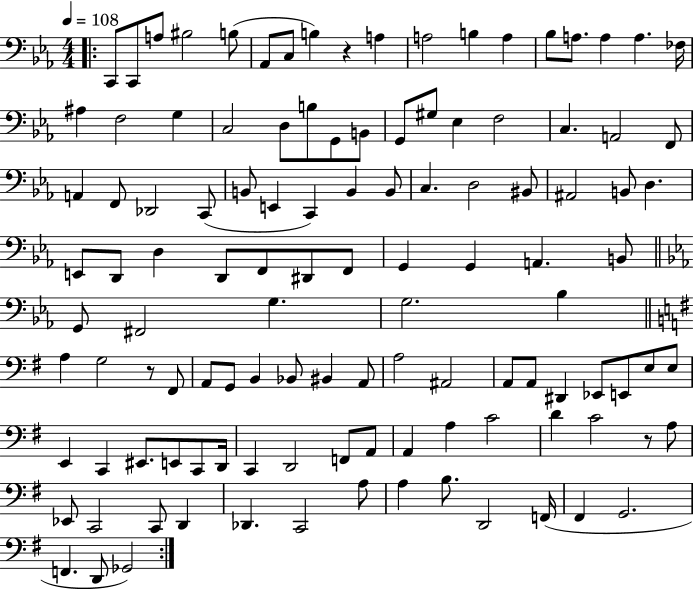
{
  \clef bass
  \numericTimeSignature
  \time 4/4
  \key ees \major
  \tempo 4 = 108
  \repeat volta 2 { \bar ".|:" c,8 c,8 a8 bis2 b8( | aes,8 c8 b4) r4 a4 | a2 b4 a4 | bes8 a8. a4 a4. fes16 | \break ais4 f2 g4 | c2 d8 b8 g,8 b,8 | g,8 gis8 ees4 f2 | c4. a,2 f,8 | \break a,4 f,8 des,2 c,8( | b,8 e,4 c,4) b,4 b,8 | c4. d2 bis,8 | ais,2 b,8 d4. | \break e,8 d,8 d4 d,8 f,8 dis,8 f,8 | g,4 g,4 a,4. b,8 | \bar "||" \break \key ees \major g,8 fis,2 g4. | g2. bes4 | \bar "||" \break \key e \minor a4 g2 r8 fis,8 | a,8 g,8 b,4 bes,8 bis,4 a,8 | a2 ais,2 | a,8 a,8 dis,4 ees,8 e,8 e8 e8 | \break e,4 c,4 eis,8. e,8 c,8 d,16 | c,4 d,2 f,8 a,8 | a,4 a4 c'2 | d'4 c'2 r8 a8 | \break ees,8 c,2 c,8 d,4 | des,4. c,2 a8 | a4 b8. d,2 f,16( | fis,4 g,2. | \break f,4. d,8 ges,2) | }
}